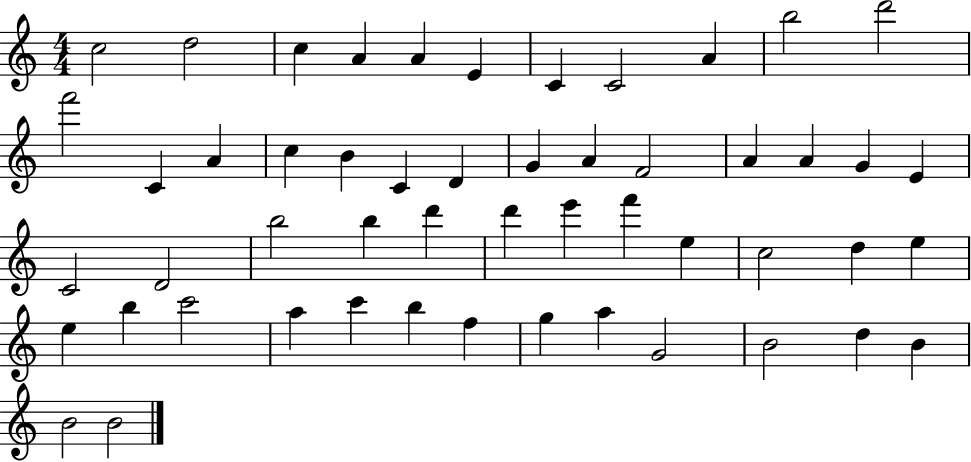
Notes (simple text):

C5/h D5/h C5/q A4/q A4/q E4/q C4/q C4/h A4/q B5/h D6/h F6/h C4/q A4/q C5/q B4/q C4/q D4/q G4/q A4/q F4/h A4/q A4/q G4/q E4/q C4/h D4/h B5/h B5/q D6/q D6/q E6/q F6/q E5/q C5/h D5/q E5/q E5/q B5/q C6/h A5/q C6/q B5/q F5/q G5/q A5/q G4/h B4/h D5/q B4/q B4/h B4/h